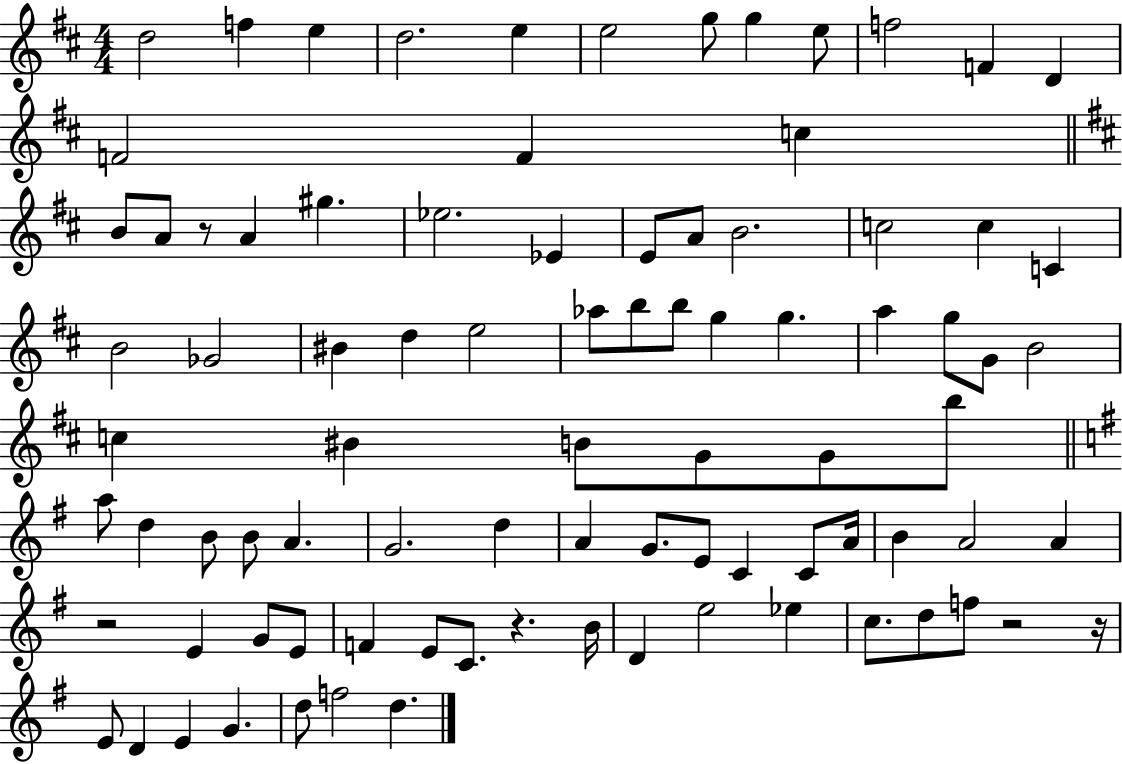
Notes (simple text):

D5/h F5/q E5/q D5/h. E5/q E5/h G5/e G5/q E5/e F5/h F4/q D4/q F4/h F4/q C5/q B4/e A4/e R/e A4/q G#5/q. Eb5/h. Eb4/q E4/e A4/e B4/h. C5/h C5/q C4/q B4/h Gb4/h B#4/q D5/q E5/h Ab5/e B5/e B5/e G5/q G5/q. A5/q G5/e G4/e B4/h C5/q B#4/q B4/e G4/e G4/e B5/e A5/e D5/q B4/e B4/e A4/q. G4/h. D5/q A4/q G4/e. E4/e C4/q C4/e A4/s B4/q A4/h A4/q R/h E4/q G4/e E4/e F4/q E4/e C4/e. R/q. B4/s D4/q E5/h Eb5/q C5/e. D5/e F5/e R/h R/s E4/e D4/q E4/q G4/q. D5/e F5/h D5/q.